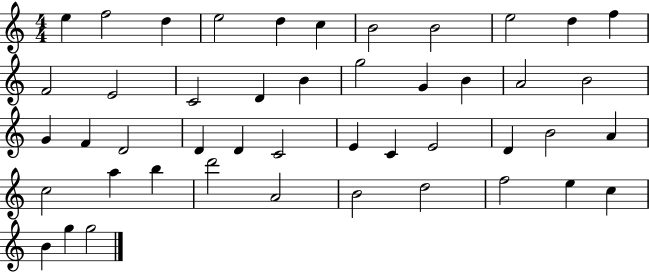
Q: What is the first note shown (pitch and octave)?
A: E5